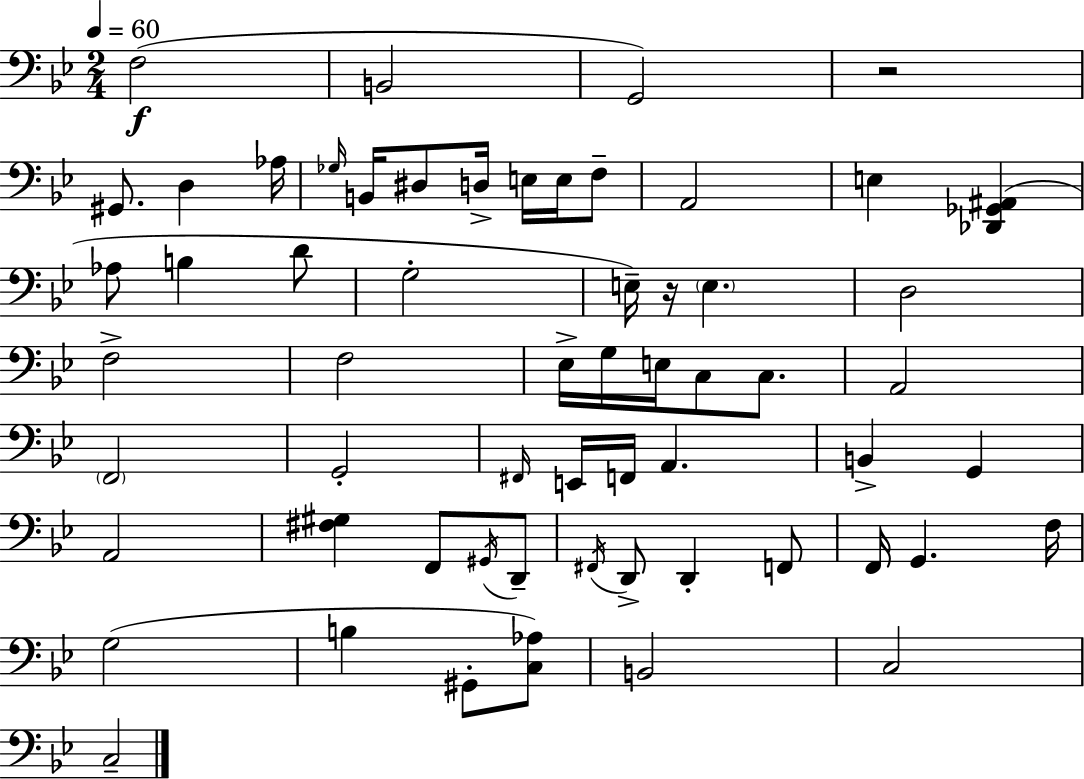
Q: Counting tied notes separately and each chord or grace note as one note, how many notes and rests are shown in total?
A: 60